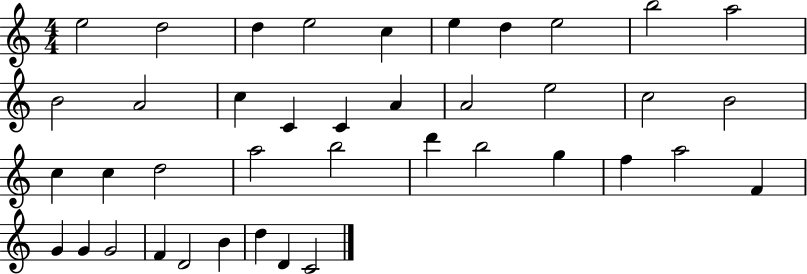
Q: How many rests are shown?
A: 0